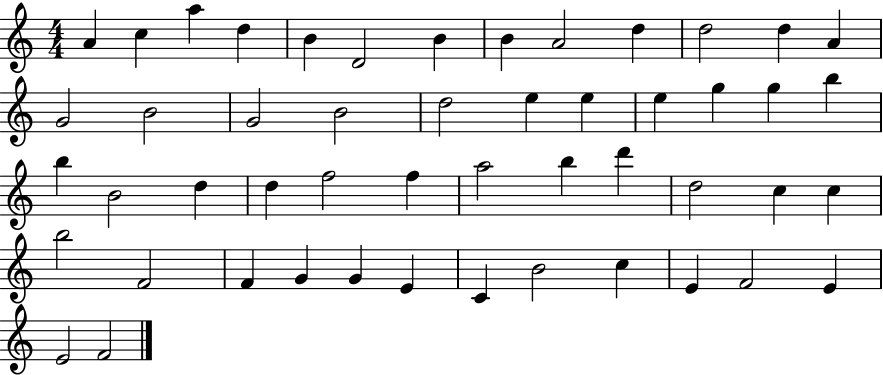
A4/q C5/q A5/q D5/q B4/q D4/h B4/q B4/q A4/h D5/q D5/h D5/q A4/q G4/h B4/h G4/h B4/h D5/h E5/q E5/q E5/q G5/q G5/q B5/q B5/q B4/h D5/q D5/q F5/h F5/q A5/h B5/q D6/q D5/h C5/q C5/q B5/h F4/h F4/q G4/q G4/q E4/q C4/q B4/h C5/q E4/q F4/h E4/q E4/h F4/h